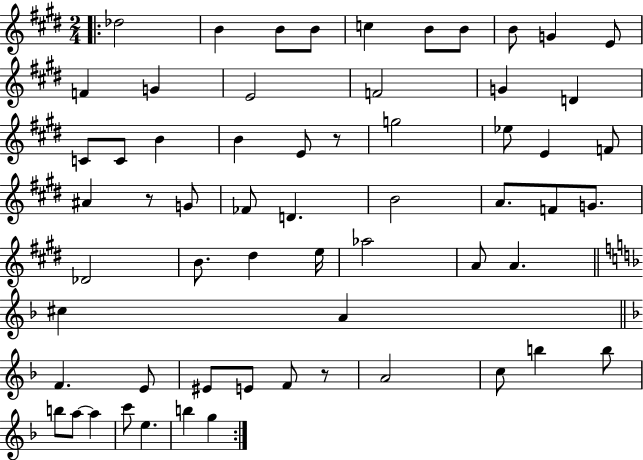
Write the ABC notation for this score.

X:1
T:
M:2/4
L:1/8
K:E
|: _d4 | B2 B B | =c2 B B | B =G2 E |
=F2 =G2 | E4 | =F4 | =G2 =D2 |
=C =C B2 | B2 E z | =g4 | _e =E2 =F |
^A2 z =G | _F =D3 | B4 | A3/2 =F =G3/2 |
_D4 | B3/2 d2 e/2 | _a4 | A A3 ||
K:Dm
^c2 A2 ||
K:Dm
F3 E | ^E =E F z | A4 | c =b2 =b |
=b a- a2 | c' e3 | =b2 g2 :|